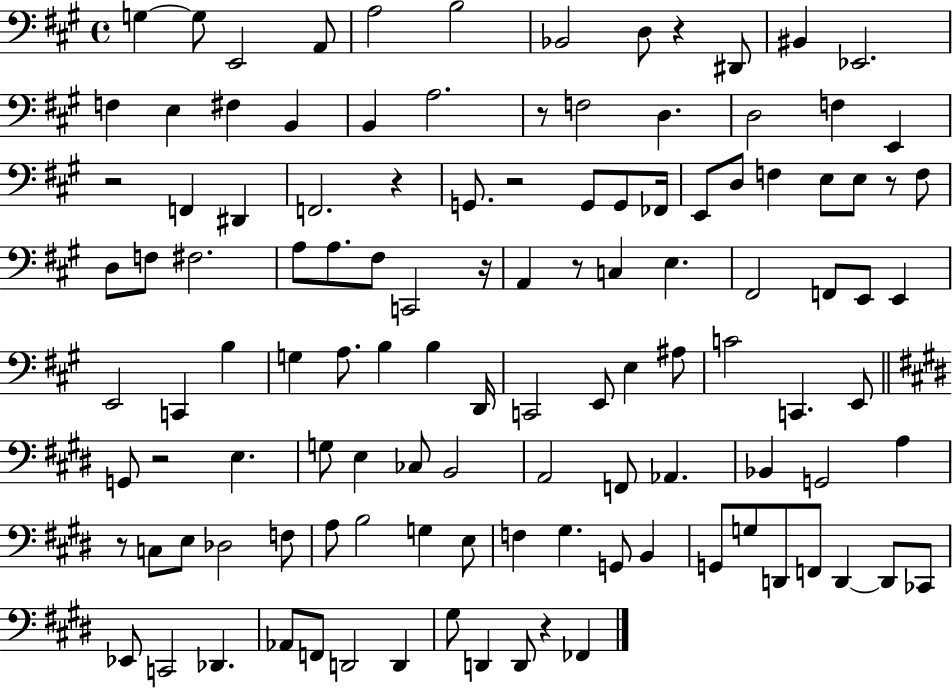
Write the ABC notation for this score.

X:1
T:
M:C
L:1/8
K:A clef=bass
=G,2- =G, E,,4 A,, | A,4 B,4 | _B,,4 D, z2 ^D,, | ^B,,2 _E,,6 |
=F,2 E,2 ^F,2 B,,2 | B,,2 A,6 | z =F,4 D,3 | D,4 =F,2 E,,2 |
z4 =F,,2 ^D,,2 | =F,,6 z2 | =G,,3/2 z4 =G,, =G,, _F,,/2 | E,, D, =F,2 E, E, z =F, |
D, =F, ^F,6 | A, A,3/2 F, =C,,4 z/2 | A,,2 z =C,2 E,3 | F,,4 =F,, E,, E,,2 |
E,,4 =C,,2 B,2 | =G,2 A,3/2 B,2 B,2 D,,/2 | =C,,4 E,, E,2 ^A, | =C4 =C,,3 E,, ||
K:E clef=bass
=G,, z4 E,3 | =G, E,2 _C, B,,4 | A,,4 =F,, _A,,3 | _B,,2 =G,,4 A,2 |
z =C, E, _D,4 =F, | A, B,4 =G,2 E, | =F,2 G,3 =G,, B,,2 | =G,, =G, =D,, =F,, =D,,2- =D,, _C,, |
_E,, =C,,4 _D,,3 | _A,, =F,, =D,,4 =D,,2 | G, =D,,2 =D,, z2 _F,,2 |]